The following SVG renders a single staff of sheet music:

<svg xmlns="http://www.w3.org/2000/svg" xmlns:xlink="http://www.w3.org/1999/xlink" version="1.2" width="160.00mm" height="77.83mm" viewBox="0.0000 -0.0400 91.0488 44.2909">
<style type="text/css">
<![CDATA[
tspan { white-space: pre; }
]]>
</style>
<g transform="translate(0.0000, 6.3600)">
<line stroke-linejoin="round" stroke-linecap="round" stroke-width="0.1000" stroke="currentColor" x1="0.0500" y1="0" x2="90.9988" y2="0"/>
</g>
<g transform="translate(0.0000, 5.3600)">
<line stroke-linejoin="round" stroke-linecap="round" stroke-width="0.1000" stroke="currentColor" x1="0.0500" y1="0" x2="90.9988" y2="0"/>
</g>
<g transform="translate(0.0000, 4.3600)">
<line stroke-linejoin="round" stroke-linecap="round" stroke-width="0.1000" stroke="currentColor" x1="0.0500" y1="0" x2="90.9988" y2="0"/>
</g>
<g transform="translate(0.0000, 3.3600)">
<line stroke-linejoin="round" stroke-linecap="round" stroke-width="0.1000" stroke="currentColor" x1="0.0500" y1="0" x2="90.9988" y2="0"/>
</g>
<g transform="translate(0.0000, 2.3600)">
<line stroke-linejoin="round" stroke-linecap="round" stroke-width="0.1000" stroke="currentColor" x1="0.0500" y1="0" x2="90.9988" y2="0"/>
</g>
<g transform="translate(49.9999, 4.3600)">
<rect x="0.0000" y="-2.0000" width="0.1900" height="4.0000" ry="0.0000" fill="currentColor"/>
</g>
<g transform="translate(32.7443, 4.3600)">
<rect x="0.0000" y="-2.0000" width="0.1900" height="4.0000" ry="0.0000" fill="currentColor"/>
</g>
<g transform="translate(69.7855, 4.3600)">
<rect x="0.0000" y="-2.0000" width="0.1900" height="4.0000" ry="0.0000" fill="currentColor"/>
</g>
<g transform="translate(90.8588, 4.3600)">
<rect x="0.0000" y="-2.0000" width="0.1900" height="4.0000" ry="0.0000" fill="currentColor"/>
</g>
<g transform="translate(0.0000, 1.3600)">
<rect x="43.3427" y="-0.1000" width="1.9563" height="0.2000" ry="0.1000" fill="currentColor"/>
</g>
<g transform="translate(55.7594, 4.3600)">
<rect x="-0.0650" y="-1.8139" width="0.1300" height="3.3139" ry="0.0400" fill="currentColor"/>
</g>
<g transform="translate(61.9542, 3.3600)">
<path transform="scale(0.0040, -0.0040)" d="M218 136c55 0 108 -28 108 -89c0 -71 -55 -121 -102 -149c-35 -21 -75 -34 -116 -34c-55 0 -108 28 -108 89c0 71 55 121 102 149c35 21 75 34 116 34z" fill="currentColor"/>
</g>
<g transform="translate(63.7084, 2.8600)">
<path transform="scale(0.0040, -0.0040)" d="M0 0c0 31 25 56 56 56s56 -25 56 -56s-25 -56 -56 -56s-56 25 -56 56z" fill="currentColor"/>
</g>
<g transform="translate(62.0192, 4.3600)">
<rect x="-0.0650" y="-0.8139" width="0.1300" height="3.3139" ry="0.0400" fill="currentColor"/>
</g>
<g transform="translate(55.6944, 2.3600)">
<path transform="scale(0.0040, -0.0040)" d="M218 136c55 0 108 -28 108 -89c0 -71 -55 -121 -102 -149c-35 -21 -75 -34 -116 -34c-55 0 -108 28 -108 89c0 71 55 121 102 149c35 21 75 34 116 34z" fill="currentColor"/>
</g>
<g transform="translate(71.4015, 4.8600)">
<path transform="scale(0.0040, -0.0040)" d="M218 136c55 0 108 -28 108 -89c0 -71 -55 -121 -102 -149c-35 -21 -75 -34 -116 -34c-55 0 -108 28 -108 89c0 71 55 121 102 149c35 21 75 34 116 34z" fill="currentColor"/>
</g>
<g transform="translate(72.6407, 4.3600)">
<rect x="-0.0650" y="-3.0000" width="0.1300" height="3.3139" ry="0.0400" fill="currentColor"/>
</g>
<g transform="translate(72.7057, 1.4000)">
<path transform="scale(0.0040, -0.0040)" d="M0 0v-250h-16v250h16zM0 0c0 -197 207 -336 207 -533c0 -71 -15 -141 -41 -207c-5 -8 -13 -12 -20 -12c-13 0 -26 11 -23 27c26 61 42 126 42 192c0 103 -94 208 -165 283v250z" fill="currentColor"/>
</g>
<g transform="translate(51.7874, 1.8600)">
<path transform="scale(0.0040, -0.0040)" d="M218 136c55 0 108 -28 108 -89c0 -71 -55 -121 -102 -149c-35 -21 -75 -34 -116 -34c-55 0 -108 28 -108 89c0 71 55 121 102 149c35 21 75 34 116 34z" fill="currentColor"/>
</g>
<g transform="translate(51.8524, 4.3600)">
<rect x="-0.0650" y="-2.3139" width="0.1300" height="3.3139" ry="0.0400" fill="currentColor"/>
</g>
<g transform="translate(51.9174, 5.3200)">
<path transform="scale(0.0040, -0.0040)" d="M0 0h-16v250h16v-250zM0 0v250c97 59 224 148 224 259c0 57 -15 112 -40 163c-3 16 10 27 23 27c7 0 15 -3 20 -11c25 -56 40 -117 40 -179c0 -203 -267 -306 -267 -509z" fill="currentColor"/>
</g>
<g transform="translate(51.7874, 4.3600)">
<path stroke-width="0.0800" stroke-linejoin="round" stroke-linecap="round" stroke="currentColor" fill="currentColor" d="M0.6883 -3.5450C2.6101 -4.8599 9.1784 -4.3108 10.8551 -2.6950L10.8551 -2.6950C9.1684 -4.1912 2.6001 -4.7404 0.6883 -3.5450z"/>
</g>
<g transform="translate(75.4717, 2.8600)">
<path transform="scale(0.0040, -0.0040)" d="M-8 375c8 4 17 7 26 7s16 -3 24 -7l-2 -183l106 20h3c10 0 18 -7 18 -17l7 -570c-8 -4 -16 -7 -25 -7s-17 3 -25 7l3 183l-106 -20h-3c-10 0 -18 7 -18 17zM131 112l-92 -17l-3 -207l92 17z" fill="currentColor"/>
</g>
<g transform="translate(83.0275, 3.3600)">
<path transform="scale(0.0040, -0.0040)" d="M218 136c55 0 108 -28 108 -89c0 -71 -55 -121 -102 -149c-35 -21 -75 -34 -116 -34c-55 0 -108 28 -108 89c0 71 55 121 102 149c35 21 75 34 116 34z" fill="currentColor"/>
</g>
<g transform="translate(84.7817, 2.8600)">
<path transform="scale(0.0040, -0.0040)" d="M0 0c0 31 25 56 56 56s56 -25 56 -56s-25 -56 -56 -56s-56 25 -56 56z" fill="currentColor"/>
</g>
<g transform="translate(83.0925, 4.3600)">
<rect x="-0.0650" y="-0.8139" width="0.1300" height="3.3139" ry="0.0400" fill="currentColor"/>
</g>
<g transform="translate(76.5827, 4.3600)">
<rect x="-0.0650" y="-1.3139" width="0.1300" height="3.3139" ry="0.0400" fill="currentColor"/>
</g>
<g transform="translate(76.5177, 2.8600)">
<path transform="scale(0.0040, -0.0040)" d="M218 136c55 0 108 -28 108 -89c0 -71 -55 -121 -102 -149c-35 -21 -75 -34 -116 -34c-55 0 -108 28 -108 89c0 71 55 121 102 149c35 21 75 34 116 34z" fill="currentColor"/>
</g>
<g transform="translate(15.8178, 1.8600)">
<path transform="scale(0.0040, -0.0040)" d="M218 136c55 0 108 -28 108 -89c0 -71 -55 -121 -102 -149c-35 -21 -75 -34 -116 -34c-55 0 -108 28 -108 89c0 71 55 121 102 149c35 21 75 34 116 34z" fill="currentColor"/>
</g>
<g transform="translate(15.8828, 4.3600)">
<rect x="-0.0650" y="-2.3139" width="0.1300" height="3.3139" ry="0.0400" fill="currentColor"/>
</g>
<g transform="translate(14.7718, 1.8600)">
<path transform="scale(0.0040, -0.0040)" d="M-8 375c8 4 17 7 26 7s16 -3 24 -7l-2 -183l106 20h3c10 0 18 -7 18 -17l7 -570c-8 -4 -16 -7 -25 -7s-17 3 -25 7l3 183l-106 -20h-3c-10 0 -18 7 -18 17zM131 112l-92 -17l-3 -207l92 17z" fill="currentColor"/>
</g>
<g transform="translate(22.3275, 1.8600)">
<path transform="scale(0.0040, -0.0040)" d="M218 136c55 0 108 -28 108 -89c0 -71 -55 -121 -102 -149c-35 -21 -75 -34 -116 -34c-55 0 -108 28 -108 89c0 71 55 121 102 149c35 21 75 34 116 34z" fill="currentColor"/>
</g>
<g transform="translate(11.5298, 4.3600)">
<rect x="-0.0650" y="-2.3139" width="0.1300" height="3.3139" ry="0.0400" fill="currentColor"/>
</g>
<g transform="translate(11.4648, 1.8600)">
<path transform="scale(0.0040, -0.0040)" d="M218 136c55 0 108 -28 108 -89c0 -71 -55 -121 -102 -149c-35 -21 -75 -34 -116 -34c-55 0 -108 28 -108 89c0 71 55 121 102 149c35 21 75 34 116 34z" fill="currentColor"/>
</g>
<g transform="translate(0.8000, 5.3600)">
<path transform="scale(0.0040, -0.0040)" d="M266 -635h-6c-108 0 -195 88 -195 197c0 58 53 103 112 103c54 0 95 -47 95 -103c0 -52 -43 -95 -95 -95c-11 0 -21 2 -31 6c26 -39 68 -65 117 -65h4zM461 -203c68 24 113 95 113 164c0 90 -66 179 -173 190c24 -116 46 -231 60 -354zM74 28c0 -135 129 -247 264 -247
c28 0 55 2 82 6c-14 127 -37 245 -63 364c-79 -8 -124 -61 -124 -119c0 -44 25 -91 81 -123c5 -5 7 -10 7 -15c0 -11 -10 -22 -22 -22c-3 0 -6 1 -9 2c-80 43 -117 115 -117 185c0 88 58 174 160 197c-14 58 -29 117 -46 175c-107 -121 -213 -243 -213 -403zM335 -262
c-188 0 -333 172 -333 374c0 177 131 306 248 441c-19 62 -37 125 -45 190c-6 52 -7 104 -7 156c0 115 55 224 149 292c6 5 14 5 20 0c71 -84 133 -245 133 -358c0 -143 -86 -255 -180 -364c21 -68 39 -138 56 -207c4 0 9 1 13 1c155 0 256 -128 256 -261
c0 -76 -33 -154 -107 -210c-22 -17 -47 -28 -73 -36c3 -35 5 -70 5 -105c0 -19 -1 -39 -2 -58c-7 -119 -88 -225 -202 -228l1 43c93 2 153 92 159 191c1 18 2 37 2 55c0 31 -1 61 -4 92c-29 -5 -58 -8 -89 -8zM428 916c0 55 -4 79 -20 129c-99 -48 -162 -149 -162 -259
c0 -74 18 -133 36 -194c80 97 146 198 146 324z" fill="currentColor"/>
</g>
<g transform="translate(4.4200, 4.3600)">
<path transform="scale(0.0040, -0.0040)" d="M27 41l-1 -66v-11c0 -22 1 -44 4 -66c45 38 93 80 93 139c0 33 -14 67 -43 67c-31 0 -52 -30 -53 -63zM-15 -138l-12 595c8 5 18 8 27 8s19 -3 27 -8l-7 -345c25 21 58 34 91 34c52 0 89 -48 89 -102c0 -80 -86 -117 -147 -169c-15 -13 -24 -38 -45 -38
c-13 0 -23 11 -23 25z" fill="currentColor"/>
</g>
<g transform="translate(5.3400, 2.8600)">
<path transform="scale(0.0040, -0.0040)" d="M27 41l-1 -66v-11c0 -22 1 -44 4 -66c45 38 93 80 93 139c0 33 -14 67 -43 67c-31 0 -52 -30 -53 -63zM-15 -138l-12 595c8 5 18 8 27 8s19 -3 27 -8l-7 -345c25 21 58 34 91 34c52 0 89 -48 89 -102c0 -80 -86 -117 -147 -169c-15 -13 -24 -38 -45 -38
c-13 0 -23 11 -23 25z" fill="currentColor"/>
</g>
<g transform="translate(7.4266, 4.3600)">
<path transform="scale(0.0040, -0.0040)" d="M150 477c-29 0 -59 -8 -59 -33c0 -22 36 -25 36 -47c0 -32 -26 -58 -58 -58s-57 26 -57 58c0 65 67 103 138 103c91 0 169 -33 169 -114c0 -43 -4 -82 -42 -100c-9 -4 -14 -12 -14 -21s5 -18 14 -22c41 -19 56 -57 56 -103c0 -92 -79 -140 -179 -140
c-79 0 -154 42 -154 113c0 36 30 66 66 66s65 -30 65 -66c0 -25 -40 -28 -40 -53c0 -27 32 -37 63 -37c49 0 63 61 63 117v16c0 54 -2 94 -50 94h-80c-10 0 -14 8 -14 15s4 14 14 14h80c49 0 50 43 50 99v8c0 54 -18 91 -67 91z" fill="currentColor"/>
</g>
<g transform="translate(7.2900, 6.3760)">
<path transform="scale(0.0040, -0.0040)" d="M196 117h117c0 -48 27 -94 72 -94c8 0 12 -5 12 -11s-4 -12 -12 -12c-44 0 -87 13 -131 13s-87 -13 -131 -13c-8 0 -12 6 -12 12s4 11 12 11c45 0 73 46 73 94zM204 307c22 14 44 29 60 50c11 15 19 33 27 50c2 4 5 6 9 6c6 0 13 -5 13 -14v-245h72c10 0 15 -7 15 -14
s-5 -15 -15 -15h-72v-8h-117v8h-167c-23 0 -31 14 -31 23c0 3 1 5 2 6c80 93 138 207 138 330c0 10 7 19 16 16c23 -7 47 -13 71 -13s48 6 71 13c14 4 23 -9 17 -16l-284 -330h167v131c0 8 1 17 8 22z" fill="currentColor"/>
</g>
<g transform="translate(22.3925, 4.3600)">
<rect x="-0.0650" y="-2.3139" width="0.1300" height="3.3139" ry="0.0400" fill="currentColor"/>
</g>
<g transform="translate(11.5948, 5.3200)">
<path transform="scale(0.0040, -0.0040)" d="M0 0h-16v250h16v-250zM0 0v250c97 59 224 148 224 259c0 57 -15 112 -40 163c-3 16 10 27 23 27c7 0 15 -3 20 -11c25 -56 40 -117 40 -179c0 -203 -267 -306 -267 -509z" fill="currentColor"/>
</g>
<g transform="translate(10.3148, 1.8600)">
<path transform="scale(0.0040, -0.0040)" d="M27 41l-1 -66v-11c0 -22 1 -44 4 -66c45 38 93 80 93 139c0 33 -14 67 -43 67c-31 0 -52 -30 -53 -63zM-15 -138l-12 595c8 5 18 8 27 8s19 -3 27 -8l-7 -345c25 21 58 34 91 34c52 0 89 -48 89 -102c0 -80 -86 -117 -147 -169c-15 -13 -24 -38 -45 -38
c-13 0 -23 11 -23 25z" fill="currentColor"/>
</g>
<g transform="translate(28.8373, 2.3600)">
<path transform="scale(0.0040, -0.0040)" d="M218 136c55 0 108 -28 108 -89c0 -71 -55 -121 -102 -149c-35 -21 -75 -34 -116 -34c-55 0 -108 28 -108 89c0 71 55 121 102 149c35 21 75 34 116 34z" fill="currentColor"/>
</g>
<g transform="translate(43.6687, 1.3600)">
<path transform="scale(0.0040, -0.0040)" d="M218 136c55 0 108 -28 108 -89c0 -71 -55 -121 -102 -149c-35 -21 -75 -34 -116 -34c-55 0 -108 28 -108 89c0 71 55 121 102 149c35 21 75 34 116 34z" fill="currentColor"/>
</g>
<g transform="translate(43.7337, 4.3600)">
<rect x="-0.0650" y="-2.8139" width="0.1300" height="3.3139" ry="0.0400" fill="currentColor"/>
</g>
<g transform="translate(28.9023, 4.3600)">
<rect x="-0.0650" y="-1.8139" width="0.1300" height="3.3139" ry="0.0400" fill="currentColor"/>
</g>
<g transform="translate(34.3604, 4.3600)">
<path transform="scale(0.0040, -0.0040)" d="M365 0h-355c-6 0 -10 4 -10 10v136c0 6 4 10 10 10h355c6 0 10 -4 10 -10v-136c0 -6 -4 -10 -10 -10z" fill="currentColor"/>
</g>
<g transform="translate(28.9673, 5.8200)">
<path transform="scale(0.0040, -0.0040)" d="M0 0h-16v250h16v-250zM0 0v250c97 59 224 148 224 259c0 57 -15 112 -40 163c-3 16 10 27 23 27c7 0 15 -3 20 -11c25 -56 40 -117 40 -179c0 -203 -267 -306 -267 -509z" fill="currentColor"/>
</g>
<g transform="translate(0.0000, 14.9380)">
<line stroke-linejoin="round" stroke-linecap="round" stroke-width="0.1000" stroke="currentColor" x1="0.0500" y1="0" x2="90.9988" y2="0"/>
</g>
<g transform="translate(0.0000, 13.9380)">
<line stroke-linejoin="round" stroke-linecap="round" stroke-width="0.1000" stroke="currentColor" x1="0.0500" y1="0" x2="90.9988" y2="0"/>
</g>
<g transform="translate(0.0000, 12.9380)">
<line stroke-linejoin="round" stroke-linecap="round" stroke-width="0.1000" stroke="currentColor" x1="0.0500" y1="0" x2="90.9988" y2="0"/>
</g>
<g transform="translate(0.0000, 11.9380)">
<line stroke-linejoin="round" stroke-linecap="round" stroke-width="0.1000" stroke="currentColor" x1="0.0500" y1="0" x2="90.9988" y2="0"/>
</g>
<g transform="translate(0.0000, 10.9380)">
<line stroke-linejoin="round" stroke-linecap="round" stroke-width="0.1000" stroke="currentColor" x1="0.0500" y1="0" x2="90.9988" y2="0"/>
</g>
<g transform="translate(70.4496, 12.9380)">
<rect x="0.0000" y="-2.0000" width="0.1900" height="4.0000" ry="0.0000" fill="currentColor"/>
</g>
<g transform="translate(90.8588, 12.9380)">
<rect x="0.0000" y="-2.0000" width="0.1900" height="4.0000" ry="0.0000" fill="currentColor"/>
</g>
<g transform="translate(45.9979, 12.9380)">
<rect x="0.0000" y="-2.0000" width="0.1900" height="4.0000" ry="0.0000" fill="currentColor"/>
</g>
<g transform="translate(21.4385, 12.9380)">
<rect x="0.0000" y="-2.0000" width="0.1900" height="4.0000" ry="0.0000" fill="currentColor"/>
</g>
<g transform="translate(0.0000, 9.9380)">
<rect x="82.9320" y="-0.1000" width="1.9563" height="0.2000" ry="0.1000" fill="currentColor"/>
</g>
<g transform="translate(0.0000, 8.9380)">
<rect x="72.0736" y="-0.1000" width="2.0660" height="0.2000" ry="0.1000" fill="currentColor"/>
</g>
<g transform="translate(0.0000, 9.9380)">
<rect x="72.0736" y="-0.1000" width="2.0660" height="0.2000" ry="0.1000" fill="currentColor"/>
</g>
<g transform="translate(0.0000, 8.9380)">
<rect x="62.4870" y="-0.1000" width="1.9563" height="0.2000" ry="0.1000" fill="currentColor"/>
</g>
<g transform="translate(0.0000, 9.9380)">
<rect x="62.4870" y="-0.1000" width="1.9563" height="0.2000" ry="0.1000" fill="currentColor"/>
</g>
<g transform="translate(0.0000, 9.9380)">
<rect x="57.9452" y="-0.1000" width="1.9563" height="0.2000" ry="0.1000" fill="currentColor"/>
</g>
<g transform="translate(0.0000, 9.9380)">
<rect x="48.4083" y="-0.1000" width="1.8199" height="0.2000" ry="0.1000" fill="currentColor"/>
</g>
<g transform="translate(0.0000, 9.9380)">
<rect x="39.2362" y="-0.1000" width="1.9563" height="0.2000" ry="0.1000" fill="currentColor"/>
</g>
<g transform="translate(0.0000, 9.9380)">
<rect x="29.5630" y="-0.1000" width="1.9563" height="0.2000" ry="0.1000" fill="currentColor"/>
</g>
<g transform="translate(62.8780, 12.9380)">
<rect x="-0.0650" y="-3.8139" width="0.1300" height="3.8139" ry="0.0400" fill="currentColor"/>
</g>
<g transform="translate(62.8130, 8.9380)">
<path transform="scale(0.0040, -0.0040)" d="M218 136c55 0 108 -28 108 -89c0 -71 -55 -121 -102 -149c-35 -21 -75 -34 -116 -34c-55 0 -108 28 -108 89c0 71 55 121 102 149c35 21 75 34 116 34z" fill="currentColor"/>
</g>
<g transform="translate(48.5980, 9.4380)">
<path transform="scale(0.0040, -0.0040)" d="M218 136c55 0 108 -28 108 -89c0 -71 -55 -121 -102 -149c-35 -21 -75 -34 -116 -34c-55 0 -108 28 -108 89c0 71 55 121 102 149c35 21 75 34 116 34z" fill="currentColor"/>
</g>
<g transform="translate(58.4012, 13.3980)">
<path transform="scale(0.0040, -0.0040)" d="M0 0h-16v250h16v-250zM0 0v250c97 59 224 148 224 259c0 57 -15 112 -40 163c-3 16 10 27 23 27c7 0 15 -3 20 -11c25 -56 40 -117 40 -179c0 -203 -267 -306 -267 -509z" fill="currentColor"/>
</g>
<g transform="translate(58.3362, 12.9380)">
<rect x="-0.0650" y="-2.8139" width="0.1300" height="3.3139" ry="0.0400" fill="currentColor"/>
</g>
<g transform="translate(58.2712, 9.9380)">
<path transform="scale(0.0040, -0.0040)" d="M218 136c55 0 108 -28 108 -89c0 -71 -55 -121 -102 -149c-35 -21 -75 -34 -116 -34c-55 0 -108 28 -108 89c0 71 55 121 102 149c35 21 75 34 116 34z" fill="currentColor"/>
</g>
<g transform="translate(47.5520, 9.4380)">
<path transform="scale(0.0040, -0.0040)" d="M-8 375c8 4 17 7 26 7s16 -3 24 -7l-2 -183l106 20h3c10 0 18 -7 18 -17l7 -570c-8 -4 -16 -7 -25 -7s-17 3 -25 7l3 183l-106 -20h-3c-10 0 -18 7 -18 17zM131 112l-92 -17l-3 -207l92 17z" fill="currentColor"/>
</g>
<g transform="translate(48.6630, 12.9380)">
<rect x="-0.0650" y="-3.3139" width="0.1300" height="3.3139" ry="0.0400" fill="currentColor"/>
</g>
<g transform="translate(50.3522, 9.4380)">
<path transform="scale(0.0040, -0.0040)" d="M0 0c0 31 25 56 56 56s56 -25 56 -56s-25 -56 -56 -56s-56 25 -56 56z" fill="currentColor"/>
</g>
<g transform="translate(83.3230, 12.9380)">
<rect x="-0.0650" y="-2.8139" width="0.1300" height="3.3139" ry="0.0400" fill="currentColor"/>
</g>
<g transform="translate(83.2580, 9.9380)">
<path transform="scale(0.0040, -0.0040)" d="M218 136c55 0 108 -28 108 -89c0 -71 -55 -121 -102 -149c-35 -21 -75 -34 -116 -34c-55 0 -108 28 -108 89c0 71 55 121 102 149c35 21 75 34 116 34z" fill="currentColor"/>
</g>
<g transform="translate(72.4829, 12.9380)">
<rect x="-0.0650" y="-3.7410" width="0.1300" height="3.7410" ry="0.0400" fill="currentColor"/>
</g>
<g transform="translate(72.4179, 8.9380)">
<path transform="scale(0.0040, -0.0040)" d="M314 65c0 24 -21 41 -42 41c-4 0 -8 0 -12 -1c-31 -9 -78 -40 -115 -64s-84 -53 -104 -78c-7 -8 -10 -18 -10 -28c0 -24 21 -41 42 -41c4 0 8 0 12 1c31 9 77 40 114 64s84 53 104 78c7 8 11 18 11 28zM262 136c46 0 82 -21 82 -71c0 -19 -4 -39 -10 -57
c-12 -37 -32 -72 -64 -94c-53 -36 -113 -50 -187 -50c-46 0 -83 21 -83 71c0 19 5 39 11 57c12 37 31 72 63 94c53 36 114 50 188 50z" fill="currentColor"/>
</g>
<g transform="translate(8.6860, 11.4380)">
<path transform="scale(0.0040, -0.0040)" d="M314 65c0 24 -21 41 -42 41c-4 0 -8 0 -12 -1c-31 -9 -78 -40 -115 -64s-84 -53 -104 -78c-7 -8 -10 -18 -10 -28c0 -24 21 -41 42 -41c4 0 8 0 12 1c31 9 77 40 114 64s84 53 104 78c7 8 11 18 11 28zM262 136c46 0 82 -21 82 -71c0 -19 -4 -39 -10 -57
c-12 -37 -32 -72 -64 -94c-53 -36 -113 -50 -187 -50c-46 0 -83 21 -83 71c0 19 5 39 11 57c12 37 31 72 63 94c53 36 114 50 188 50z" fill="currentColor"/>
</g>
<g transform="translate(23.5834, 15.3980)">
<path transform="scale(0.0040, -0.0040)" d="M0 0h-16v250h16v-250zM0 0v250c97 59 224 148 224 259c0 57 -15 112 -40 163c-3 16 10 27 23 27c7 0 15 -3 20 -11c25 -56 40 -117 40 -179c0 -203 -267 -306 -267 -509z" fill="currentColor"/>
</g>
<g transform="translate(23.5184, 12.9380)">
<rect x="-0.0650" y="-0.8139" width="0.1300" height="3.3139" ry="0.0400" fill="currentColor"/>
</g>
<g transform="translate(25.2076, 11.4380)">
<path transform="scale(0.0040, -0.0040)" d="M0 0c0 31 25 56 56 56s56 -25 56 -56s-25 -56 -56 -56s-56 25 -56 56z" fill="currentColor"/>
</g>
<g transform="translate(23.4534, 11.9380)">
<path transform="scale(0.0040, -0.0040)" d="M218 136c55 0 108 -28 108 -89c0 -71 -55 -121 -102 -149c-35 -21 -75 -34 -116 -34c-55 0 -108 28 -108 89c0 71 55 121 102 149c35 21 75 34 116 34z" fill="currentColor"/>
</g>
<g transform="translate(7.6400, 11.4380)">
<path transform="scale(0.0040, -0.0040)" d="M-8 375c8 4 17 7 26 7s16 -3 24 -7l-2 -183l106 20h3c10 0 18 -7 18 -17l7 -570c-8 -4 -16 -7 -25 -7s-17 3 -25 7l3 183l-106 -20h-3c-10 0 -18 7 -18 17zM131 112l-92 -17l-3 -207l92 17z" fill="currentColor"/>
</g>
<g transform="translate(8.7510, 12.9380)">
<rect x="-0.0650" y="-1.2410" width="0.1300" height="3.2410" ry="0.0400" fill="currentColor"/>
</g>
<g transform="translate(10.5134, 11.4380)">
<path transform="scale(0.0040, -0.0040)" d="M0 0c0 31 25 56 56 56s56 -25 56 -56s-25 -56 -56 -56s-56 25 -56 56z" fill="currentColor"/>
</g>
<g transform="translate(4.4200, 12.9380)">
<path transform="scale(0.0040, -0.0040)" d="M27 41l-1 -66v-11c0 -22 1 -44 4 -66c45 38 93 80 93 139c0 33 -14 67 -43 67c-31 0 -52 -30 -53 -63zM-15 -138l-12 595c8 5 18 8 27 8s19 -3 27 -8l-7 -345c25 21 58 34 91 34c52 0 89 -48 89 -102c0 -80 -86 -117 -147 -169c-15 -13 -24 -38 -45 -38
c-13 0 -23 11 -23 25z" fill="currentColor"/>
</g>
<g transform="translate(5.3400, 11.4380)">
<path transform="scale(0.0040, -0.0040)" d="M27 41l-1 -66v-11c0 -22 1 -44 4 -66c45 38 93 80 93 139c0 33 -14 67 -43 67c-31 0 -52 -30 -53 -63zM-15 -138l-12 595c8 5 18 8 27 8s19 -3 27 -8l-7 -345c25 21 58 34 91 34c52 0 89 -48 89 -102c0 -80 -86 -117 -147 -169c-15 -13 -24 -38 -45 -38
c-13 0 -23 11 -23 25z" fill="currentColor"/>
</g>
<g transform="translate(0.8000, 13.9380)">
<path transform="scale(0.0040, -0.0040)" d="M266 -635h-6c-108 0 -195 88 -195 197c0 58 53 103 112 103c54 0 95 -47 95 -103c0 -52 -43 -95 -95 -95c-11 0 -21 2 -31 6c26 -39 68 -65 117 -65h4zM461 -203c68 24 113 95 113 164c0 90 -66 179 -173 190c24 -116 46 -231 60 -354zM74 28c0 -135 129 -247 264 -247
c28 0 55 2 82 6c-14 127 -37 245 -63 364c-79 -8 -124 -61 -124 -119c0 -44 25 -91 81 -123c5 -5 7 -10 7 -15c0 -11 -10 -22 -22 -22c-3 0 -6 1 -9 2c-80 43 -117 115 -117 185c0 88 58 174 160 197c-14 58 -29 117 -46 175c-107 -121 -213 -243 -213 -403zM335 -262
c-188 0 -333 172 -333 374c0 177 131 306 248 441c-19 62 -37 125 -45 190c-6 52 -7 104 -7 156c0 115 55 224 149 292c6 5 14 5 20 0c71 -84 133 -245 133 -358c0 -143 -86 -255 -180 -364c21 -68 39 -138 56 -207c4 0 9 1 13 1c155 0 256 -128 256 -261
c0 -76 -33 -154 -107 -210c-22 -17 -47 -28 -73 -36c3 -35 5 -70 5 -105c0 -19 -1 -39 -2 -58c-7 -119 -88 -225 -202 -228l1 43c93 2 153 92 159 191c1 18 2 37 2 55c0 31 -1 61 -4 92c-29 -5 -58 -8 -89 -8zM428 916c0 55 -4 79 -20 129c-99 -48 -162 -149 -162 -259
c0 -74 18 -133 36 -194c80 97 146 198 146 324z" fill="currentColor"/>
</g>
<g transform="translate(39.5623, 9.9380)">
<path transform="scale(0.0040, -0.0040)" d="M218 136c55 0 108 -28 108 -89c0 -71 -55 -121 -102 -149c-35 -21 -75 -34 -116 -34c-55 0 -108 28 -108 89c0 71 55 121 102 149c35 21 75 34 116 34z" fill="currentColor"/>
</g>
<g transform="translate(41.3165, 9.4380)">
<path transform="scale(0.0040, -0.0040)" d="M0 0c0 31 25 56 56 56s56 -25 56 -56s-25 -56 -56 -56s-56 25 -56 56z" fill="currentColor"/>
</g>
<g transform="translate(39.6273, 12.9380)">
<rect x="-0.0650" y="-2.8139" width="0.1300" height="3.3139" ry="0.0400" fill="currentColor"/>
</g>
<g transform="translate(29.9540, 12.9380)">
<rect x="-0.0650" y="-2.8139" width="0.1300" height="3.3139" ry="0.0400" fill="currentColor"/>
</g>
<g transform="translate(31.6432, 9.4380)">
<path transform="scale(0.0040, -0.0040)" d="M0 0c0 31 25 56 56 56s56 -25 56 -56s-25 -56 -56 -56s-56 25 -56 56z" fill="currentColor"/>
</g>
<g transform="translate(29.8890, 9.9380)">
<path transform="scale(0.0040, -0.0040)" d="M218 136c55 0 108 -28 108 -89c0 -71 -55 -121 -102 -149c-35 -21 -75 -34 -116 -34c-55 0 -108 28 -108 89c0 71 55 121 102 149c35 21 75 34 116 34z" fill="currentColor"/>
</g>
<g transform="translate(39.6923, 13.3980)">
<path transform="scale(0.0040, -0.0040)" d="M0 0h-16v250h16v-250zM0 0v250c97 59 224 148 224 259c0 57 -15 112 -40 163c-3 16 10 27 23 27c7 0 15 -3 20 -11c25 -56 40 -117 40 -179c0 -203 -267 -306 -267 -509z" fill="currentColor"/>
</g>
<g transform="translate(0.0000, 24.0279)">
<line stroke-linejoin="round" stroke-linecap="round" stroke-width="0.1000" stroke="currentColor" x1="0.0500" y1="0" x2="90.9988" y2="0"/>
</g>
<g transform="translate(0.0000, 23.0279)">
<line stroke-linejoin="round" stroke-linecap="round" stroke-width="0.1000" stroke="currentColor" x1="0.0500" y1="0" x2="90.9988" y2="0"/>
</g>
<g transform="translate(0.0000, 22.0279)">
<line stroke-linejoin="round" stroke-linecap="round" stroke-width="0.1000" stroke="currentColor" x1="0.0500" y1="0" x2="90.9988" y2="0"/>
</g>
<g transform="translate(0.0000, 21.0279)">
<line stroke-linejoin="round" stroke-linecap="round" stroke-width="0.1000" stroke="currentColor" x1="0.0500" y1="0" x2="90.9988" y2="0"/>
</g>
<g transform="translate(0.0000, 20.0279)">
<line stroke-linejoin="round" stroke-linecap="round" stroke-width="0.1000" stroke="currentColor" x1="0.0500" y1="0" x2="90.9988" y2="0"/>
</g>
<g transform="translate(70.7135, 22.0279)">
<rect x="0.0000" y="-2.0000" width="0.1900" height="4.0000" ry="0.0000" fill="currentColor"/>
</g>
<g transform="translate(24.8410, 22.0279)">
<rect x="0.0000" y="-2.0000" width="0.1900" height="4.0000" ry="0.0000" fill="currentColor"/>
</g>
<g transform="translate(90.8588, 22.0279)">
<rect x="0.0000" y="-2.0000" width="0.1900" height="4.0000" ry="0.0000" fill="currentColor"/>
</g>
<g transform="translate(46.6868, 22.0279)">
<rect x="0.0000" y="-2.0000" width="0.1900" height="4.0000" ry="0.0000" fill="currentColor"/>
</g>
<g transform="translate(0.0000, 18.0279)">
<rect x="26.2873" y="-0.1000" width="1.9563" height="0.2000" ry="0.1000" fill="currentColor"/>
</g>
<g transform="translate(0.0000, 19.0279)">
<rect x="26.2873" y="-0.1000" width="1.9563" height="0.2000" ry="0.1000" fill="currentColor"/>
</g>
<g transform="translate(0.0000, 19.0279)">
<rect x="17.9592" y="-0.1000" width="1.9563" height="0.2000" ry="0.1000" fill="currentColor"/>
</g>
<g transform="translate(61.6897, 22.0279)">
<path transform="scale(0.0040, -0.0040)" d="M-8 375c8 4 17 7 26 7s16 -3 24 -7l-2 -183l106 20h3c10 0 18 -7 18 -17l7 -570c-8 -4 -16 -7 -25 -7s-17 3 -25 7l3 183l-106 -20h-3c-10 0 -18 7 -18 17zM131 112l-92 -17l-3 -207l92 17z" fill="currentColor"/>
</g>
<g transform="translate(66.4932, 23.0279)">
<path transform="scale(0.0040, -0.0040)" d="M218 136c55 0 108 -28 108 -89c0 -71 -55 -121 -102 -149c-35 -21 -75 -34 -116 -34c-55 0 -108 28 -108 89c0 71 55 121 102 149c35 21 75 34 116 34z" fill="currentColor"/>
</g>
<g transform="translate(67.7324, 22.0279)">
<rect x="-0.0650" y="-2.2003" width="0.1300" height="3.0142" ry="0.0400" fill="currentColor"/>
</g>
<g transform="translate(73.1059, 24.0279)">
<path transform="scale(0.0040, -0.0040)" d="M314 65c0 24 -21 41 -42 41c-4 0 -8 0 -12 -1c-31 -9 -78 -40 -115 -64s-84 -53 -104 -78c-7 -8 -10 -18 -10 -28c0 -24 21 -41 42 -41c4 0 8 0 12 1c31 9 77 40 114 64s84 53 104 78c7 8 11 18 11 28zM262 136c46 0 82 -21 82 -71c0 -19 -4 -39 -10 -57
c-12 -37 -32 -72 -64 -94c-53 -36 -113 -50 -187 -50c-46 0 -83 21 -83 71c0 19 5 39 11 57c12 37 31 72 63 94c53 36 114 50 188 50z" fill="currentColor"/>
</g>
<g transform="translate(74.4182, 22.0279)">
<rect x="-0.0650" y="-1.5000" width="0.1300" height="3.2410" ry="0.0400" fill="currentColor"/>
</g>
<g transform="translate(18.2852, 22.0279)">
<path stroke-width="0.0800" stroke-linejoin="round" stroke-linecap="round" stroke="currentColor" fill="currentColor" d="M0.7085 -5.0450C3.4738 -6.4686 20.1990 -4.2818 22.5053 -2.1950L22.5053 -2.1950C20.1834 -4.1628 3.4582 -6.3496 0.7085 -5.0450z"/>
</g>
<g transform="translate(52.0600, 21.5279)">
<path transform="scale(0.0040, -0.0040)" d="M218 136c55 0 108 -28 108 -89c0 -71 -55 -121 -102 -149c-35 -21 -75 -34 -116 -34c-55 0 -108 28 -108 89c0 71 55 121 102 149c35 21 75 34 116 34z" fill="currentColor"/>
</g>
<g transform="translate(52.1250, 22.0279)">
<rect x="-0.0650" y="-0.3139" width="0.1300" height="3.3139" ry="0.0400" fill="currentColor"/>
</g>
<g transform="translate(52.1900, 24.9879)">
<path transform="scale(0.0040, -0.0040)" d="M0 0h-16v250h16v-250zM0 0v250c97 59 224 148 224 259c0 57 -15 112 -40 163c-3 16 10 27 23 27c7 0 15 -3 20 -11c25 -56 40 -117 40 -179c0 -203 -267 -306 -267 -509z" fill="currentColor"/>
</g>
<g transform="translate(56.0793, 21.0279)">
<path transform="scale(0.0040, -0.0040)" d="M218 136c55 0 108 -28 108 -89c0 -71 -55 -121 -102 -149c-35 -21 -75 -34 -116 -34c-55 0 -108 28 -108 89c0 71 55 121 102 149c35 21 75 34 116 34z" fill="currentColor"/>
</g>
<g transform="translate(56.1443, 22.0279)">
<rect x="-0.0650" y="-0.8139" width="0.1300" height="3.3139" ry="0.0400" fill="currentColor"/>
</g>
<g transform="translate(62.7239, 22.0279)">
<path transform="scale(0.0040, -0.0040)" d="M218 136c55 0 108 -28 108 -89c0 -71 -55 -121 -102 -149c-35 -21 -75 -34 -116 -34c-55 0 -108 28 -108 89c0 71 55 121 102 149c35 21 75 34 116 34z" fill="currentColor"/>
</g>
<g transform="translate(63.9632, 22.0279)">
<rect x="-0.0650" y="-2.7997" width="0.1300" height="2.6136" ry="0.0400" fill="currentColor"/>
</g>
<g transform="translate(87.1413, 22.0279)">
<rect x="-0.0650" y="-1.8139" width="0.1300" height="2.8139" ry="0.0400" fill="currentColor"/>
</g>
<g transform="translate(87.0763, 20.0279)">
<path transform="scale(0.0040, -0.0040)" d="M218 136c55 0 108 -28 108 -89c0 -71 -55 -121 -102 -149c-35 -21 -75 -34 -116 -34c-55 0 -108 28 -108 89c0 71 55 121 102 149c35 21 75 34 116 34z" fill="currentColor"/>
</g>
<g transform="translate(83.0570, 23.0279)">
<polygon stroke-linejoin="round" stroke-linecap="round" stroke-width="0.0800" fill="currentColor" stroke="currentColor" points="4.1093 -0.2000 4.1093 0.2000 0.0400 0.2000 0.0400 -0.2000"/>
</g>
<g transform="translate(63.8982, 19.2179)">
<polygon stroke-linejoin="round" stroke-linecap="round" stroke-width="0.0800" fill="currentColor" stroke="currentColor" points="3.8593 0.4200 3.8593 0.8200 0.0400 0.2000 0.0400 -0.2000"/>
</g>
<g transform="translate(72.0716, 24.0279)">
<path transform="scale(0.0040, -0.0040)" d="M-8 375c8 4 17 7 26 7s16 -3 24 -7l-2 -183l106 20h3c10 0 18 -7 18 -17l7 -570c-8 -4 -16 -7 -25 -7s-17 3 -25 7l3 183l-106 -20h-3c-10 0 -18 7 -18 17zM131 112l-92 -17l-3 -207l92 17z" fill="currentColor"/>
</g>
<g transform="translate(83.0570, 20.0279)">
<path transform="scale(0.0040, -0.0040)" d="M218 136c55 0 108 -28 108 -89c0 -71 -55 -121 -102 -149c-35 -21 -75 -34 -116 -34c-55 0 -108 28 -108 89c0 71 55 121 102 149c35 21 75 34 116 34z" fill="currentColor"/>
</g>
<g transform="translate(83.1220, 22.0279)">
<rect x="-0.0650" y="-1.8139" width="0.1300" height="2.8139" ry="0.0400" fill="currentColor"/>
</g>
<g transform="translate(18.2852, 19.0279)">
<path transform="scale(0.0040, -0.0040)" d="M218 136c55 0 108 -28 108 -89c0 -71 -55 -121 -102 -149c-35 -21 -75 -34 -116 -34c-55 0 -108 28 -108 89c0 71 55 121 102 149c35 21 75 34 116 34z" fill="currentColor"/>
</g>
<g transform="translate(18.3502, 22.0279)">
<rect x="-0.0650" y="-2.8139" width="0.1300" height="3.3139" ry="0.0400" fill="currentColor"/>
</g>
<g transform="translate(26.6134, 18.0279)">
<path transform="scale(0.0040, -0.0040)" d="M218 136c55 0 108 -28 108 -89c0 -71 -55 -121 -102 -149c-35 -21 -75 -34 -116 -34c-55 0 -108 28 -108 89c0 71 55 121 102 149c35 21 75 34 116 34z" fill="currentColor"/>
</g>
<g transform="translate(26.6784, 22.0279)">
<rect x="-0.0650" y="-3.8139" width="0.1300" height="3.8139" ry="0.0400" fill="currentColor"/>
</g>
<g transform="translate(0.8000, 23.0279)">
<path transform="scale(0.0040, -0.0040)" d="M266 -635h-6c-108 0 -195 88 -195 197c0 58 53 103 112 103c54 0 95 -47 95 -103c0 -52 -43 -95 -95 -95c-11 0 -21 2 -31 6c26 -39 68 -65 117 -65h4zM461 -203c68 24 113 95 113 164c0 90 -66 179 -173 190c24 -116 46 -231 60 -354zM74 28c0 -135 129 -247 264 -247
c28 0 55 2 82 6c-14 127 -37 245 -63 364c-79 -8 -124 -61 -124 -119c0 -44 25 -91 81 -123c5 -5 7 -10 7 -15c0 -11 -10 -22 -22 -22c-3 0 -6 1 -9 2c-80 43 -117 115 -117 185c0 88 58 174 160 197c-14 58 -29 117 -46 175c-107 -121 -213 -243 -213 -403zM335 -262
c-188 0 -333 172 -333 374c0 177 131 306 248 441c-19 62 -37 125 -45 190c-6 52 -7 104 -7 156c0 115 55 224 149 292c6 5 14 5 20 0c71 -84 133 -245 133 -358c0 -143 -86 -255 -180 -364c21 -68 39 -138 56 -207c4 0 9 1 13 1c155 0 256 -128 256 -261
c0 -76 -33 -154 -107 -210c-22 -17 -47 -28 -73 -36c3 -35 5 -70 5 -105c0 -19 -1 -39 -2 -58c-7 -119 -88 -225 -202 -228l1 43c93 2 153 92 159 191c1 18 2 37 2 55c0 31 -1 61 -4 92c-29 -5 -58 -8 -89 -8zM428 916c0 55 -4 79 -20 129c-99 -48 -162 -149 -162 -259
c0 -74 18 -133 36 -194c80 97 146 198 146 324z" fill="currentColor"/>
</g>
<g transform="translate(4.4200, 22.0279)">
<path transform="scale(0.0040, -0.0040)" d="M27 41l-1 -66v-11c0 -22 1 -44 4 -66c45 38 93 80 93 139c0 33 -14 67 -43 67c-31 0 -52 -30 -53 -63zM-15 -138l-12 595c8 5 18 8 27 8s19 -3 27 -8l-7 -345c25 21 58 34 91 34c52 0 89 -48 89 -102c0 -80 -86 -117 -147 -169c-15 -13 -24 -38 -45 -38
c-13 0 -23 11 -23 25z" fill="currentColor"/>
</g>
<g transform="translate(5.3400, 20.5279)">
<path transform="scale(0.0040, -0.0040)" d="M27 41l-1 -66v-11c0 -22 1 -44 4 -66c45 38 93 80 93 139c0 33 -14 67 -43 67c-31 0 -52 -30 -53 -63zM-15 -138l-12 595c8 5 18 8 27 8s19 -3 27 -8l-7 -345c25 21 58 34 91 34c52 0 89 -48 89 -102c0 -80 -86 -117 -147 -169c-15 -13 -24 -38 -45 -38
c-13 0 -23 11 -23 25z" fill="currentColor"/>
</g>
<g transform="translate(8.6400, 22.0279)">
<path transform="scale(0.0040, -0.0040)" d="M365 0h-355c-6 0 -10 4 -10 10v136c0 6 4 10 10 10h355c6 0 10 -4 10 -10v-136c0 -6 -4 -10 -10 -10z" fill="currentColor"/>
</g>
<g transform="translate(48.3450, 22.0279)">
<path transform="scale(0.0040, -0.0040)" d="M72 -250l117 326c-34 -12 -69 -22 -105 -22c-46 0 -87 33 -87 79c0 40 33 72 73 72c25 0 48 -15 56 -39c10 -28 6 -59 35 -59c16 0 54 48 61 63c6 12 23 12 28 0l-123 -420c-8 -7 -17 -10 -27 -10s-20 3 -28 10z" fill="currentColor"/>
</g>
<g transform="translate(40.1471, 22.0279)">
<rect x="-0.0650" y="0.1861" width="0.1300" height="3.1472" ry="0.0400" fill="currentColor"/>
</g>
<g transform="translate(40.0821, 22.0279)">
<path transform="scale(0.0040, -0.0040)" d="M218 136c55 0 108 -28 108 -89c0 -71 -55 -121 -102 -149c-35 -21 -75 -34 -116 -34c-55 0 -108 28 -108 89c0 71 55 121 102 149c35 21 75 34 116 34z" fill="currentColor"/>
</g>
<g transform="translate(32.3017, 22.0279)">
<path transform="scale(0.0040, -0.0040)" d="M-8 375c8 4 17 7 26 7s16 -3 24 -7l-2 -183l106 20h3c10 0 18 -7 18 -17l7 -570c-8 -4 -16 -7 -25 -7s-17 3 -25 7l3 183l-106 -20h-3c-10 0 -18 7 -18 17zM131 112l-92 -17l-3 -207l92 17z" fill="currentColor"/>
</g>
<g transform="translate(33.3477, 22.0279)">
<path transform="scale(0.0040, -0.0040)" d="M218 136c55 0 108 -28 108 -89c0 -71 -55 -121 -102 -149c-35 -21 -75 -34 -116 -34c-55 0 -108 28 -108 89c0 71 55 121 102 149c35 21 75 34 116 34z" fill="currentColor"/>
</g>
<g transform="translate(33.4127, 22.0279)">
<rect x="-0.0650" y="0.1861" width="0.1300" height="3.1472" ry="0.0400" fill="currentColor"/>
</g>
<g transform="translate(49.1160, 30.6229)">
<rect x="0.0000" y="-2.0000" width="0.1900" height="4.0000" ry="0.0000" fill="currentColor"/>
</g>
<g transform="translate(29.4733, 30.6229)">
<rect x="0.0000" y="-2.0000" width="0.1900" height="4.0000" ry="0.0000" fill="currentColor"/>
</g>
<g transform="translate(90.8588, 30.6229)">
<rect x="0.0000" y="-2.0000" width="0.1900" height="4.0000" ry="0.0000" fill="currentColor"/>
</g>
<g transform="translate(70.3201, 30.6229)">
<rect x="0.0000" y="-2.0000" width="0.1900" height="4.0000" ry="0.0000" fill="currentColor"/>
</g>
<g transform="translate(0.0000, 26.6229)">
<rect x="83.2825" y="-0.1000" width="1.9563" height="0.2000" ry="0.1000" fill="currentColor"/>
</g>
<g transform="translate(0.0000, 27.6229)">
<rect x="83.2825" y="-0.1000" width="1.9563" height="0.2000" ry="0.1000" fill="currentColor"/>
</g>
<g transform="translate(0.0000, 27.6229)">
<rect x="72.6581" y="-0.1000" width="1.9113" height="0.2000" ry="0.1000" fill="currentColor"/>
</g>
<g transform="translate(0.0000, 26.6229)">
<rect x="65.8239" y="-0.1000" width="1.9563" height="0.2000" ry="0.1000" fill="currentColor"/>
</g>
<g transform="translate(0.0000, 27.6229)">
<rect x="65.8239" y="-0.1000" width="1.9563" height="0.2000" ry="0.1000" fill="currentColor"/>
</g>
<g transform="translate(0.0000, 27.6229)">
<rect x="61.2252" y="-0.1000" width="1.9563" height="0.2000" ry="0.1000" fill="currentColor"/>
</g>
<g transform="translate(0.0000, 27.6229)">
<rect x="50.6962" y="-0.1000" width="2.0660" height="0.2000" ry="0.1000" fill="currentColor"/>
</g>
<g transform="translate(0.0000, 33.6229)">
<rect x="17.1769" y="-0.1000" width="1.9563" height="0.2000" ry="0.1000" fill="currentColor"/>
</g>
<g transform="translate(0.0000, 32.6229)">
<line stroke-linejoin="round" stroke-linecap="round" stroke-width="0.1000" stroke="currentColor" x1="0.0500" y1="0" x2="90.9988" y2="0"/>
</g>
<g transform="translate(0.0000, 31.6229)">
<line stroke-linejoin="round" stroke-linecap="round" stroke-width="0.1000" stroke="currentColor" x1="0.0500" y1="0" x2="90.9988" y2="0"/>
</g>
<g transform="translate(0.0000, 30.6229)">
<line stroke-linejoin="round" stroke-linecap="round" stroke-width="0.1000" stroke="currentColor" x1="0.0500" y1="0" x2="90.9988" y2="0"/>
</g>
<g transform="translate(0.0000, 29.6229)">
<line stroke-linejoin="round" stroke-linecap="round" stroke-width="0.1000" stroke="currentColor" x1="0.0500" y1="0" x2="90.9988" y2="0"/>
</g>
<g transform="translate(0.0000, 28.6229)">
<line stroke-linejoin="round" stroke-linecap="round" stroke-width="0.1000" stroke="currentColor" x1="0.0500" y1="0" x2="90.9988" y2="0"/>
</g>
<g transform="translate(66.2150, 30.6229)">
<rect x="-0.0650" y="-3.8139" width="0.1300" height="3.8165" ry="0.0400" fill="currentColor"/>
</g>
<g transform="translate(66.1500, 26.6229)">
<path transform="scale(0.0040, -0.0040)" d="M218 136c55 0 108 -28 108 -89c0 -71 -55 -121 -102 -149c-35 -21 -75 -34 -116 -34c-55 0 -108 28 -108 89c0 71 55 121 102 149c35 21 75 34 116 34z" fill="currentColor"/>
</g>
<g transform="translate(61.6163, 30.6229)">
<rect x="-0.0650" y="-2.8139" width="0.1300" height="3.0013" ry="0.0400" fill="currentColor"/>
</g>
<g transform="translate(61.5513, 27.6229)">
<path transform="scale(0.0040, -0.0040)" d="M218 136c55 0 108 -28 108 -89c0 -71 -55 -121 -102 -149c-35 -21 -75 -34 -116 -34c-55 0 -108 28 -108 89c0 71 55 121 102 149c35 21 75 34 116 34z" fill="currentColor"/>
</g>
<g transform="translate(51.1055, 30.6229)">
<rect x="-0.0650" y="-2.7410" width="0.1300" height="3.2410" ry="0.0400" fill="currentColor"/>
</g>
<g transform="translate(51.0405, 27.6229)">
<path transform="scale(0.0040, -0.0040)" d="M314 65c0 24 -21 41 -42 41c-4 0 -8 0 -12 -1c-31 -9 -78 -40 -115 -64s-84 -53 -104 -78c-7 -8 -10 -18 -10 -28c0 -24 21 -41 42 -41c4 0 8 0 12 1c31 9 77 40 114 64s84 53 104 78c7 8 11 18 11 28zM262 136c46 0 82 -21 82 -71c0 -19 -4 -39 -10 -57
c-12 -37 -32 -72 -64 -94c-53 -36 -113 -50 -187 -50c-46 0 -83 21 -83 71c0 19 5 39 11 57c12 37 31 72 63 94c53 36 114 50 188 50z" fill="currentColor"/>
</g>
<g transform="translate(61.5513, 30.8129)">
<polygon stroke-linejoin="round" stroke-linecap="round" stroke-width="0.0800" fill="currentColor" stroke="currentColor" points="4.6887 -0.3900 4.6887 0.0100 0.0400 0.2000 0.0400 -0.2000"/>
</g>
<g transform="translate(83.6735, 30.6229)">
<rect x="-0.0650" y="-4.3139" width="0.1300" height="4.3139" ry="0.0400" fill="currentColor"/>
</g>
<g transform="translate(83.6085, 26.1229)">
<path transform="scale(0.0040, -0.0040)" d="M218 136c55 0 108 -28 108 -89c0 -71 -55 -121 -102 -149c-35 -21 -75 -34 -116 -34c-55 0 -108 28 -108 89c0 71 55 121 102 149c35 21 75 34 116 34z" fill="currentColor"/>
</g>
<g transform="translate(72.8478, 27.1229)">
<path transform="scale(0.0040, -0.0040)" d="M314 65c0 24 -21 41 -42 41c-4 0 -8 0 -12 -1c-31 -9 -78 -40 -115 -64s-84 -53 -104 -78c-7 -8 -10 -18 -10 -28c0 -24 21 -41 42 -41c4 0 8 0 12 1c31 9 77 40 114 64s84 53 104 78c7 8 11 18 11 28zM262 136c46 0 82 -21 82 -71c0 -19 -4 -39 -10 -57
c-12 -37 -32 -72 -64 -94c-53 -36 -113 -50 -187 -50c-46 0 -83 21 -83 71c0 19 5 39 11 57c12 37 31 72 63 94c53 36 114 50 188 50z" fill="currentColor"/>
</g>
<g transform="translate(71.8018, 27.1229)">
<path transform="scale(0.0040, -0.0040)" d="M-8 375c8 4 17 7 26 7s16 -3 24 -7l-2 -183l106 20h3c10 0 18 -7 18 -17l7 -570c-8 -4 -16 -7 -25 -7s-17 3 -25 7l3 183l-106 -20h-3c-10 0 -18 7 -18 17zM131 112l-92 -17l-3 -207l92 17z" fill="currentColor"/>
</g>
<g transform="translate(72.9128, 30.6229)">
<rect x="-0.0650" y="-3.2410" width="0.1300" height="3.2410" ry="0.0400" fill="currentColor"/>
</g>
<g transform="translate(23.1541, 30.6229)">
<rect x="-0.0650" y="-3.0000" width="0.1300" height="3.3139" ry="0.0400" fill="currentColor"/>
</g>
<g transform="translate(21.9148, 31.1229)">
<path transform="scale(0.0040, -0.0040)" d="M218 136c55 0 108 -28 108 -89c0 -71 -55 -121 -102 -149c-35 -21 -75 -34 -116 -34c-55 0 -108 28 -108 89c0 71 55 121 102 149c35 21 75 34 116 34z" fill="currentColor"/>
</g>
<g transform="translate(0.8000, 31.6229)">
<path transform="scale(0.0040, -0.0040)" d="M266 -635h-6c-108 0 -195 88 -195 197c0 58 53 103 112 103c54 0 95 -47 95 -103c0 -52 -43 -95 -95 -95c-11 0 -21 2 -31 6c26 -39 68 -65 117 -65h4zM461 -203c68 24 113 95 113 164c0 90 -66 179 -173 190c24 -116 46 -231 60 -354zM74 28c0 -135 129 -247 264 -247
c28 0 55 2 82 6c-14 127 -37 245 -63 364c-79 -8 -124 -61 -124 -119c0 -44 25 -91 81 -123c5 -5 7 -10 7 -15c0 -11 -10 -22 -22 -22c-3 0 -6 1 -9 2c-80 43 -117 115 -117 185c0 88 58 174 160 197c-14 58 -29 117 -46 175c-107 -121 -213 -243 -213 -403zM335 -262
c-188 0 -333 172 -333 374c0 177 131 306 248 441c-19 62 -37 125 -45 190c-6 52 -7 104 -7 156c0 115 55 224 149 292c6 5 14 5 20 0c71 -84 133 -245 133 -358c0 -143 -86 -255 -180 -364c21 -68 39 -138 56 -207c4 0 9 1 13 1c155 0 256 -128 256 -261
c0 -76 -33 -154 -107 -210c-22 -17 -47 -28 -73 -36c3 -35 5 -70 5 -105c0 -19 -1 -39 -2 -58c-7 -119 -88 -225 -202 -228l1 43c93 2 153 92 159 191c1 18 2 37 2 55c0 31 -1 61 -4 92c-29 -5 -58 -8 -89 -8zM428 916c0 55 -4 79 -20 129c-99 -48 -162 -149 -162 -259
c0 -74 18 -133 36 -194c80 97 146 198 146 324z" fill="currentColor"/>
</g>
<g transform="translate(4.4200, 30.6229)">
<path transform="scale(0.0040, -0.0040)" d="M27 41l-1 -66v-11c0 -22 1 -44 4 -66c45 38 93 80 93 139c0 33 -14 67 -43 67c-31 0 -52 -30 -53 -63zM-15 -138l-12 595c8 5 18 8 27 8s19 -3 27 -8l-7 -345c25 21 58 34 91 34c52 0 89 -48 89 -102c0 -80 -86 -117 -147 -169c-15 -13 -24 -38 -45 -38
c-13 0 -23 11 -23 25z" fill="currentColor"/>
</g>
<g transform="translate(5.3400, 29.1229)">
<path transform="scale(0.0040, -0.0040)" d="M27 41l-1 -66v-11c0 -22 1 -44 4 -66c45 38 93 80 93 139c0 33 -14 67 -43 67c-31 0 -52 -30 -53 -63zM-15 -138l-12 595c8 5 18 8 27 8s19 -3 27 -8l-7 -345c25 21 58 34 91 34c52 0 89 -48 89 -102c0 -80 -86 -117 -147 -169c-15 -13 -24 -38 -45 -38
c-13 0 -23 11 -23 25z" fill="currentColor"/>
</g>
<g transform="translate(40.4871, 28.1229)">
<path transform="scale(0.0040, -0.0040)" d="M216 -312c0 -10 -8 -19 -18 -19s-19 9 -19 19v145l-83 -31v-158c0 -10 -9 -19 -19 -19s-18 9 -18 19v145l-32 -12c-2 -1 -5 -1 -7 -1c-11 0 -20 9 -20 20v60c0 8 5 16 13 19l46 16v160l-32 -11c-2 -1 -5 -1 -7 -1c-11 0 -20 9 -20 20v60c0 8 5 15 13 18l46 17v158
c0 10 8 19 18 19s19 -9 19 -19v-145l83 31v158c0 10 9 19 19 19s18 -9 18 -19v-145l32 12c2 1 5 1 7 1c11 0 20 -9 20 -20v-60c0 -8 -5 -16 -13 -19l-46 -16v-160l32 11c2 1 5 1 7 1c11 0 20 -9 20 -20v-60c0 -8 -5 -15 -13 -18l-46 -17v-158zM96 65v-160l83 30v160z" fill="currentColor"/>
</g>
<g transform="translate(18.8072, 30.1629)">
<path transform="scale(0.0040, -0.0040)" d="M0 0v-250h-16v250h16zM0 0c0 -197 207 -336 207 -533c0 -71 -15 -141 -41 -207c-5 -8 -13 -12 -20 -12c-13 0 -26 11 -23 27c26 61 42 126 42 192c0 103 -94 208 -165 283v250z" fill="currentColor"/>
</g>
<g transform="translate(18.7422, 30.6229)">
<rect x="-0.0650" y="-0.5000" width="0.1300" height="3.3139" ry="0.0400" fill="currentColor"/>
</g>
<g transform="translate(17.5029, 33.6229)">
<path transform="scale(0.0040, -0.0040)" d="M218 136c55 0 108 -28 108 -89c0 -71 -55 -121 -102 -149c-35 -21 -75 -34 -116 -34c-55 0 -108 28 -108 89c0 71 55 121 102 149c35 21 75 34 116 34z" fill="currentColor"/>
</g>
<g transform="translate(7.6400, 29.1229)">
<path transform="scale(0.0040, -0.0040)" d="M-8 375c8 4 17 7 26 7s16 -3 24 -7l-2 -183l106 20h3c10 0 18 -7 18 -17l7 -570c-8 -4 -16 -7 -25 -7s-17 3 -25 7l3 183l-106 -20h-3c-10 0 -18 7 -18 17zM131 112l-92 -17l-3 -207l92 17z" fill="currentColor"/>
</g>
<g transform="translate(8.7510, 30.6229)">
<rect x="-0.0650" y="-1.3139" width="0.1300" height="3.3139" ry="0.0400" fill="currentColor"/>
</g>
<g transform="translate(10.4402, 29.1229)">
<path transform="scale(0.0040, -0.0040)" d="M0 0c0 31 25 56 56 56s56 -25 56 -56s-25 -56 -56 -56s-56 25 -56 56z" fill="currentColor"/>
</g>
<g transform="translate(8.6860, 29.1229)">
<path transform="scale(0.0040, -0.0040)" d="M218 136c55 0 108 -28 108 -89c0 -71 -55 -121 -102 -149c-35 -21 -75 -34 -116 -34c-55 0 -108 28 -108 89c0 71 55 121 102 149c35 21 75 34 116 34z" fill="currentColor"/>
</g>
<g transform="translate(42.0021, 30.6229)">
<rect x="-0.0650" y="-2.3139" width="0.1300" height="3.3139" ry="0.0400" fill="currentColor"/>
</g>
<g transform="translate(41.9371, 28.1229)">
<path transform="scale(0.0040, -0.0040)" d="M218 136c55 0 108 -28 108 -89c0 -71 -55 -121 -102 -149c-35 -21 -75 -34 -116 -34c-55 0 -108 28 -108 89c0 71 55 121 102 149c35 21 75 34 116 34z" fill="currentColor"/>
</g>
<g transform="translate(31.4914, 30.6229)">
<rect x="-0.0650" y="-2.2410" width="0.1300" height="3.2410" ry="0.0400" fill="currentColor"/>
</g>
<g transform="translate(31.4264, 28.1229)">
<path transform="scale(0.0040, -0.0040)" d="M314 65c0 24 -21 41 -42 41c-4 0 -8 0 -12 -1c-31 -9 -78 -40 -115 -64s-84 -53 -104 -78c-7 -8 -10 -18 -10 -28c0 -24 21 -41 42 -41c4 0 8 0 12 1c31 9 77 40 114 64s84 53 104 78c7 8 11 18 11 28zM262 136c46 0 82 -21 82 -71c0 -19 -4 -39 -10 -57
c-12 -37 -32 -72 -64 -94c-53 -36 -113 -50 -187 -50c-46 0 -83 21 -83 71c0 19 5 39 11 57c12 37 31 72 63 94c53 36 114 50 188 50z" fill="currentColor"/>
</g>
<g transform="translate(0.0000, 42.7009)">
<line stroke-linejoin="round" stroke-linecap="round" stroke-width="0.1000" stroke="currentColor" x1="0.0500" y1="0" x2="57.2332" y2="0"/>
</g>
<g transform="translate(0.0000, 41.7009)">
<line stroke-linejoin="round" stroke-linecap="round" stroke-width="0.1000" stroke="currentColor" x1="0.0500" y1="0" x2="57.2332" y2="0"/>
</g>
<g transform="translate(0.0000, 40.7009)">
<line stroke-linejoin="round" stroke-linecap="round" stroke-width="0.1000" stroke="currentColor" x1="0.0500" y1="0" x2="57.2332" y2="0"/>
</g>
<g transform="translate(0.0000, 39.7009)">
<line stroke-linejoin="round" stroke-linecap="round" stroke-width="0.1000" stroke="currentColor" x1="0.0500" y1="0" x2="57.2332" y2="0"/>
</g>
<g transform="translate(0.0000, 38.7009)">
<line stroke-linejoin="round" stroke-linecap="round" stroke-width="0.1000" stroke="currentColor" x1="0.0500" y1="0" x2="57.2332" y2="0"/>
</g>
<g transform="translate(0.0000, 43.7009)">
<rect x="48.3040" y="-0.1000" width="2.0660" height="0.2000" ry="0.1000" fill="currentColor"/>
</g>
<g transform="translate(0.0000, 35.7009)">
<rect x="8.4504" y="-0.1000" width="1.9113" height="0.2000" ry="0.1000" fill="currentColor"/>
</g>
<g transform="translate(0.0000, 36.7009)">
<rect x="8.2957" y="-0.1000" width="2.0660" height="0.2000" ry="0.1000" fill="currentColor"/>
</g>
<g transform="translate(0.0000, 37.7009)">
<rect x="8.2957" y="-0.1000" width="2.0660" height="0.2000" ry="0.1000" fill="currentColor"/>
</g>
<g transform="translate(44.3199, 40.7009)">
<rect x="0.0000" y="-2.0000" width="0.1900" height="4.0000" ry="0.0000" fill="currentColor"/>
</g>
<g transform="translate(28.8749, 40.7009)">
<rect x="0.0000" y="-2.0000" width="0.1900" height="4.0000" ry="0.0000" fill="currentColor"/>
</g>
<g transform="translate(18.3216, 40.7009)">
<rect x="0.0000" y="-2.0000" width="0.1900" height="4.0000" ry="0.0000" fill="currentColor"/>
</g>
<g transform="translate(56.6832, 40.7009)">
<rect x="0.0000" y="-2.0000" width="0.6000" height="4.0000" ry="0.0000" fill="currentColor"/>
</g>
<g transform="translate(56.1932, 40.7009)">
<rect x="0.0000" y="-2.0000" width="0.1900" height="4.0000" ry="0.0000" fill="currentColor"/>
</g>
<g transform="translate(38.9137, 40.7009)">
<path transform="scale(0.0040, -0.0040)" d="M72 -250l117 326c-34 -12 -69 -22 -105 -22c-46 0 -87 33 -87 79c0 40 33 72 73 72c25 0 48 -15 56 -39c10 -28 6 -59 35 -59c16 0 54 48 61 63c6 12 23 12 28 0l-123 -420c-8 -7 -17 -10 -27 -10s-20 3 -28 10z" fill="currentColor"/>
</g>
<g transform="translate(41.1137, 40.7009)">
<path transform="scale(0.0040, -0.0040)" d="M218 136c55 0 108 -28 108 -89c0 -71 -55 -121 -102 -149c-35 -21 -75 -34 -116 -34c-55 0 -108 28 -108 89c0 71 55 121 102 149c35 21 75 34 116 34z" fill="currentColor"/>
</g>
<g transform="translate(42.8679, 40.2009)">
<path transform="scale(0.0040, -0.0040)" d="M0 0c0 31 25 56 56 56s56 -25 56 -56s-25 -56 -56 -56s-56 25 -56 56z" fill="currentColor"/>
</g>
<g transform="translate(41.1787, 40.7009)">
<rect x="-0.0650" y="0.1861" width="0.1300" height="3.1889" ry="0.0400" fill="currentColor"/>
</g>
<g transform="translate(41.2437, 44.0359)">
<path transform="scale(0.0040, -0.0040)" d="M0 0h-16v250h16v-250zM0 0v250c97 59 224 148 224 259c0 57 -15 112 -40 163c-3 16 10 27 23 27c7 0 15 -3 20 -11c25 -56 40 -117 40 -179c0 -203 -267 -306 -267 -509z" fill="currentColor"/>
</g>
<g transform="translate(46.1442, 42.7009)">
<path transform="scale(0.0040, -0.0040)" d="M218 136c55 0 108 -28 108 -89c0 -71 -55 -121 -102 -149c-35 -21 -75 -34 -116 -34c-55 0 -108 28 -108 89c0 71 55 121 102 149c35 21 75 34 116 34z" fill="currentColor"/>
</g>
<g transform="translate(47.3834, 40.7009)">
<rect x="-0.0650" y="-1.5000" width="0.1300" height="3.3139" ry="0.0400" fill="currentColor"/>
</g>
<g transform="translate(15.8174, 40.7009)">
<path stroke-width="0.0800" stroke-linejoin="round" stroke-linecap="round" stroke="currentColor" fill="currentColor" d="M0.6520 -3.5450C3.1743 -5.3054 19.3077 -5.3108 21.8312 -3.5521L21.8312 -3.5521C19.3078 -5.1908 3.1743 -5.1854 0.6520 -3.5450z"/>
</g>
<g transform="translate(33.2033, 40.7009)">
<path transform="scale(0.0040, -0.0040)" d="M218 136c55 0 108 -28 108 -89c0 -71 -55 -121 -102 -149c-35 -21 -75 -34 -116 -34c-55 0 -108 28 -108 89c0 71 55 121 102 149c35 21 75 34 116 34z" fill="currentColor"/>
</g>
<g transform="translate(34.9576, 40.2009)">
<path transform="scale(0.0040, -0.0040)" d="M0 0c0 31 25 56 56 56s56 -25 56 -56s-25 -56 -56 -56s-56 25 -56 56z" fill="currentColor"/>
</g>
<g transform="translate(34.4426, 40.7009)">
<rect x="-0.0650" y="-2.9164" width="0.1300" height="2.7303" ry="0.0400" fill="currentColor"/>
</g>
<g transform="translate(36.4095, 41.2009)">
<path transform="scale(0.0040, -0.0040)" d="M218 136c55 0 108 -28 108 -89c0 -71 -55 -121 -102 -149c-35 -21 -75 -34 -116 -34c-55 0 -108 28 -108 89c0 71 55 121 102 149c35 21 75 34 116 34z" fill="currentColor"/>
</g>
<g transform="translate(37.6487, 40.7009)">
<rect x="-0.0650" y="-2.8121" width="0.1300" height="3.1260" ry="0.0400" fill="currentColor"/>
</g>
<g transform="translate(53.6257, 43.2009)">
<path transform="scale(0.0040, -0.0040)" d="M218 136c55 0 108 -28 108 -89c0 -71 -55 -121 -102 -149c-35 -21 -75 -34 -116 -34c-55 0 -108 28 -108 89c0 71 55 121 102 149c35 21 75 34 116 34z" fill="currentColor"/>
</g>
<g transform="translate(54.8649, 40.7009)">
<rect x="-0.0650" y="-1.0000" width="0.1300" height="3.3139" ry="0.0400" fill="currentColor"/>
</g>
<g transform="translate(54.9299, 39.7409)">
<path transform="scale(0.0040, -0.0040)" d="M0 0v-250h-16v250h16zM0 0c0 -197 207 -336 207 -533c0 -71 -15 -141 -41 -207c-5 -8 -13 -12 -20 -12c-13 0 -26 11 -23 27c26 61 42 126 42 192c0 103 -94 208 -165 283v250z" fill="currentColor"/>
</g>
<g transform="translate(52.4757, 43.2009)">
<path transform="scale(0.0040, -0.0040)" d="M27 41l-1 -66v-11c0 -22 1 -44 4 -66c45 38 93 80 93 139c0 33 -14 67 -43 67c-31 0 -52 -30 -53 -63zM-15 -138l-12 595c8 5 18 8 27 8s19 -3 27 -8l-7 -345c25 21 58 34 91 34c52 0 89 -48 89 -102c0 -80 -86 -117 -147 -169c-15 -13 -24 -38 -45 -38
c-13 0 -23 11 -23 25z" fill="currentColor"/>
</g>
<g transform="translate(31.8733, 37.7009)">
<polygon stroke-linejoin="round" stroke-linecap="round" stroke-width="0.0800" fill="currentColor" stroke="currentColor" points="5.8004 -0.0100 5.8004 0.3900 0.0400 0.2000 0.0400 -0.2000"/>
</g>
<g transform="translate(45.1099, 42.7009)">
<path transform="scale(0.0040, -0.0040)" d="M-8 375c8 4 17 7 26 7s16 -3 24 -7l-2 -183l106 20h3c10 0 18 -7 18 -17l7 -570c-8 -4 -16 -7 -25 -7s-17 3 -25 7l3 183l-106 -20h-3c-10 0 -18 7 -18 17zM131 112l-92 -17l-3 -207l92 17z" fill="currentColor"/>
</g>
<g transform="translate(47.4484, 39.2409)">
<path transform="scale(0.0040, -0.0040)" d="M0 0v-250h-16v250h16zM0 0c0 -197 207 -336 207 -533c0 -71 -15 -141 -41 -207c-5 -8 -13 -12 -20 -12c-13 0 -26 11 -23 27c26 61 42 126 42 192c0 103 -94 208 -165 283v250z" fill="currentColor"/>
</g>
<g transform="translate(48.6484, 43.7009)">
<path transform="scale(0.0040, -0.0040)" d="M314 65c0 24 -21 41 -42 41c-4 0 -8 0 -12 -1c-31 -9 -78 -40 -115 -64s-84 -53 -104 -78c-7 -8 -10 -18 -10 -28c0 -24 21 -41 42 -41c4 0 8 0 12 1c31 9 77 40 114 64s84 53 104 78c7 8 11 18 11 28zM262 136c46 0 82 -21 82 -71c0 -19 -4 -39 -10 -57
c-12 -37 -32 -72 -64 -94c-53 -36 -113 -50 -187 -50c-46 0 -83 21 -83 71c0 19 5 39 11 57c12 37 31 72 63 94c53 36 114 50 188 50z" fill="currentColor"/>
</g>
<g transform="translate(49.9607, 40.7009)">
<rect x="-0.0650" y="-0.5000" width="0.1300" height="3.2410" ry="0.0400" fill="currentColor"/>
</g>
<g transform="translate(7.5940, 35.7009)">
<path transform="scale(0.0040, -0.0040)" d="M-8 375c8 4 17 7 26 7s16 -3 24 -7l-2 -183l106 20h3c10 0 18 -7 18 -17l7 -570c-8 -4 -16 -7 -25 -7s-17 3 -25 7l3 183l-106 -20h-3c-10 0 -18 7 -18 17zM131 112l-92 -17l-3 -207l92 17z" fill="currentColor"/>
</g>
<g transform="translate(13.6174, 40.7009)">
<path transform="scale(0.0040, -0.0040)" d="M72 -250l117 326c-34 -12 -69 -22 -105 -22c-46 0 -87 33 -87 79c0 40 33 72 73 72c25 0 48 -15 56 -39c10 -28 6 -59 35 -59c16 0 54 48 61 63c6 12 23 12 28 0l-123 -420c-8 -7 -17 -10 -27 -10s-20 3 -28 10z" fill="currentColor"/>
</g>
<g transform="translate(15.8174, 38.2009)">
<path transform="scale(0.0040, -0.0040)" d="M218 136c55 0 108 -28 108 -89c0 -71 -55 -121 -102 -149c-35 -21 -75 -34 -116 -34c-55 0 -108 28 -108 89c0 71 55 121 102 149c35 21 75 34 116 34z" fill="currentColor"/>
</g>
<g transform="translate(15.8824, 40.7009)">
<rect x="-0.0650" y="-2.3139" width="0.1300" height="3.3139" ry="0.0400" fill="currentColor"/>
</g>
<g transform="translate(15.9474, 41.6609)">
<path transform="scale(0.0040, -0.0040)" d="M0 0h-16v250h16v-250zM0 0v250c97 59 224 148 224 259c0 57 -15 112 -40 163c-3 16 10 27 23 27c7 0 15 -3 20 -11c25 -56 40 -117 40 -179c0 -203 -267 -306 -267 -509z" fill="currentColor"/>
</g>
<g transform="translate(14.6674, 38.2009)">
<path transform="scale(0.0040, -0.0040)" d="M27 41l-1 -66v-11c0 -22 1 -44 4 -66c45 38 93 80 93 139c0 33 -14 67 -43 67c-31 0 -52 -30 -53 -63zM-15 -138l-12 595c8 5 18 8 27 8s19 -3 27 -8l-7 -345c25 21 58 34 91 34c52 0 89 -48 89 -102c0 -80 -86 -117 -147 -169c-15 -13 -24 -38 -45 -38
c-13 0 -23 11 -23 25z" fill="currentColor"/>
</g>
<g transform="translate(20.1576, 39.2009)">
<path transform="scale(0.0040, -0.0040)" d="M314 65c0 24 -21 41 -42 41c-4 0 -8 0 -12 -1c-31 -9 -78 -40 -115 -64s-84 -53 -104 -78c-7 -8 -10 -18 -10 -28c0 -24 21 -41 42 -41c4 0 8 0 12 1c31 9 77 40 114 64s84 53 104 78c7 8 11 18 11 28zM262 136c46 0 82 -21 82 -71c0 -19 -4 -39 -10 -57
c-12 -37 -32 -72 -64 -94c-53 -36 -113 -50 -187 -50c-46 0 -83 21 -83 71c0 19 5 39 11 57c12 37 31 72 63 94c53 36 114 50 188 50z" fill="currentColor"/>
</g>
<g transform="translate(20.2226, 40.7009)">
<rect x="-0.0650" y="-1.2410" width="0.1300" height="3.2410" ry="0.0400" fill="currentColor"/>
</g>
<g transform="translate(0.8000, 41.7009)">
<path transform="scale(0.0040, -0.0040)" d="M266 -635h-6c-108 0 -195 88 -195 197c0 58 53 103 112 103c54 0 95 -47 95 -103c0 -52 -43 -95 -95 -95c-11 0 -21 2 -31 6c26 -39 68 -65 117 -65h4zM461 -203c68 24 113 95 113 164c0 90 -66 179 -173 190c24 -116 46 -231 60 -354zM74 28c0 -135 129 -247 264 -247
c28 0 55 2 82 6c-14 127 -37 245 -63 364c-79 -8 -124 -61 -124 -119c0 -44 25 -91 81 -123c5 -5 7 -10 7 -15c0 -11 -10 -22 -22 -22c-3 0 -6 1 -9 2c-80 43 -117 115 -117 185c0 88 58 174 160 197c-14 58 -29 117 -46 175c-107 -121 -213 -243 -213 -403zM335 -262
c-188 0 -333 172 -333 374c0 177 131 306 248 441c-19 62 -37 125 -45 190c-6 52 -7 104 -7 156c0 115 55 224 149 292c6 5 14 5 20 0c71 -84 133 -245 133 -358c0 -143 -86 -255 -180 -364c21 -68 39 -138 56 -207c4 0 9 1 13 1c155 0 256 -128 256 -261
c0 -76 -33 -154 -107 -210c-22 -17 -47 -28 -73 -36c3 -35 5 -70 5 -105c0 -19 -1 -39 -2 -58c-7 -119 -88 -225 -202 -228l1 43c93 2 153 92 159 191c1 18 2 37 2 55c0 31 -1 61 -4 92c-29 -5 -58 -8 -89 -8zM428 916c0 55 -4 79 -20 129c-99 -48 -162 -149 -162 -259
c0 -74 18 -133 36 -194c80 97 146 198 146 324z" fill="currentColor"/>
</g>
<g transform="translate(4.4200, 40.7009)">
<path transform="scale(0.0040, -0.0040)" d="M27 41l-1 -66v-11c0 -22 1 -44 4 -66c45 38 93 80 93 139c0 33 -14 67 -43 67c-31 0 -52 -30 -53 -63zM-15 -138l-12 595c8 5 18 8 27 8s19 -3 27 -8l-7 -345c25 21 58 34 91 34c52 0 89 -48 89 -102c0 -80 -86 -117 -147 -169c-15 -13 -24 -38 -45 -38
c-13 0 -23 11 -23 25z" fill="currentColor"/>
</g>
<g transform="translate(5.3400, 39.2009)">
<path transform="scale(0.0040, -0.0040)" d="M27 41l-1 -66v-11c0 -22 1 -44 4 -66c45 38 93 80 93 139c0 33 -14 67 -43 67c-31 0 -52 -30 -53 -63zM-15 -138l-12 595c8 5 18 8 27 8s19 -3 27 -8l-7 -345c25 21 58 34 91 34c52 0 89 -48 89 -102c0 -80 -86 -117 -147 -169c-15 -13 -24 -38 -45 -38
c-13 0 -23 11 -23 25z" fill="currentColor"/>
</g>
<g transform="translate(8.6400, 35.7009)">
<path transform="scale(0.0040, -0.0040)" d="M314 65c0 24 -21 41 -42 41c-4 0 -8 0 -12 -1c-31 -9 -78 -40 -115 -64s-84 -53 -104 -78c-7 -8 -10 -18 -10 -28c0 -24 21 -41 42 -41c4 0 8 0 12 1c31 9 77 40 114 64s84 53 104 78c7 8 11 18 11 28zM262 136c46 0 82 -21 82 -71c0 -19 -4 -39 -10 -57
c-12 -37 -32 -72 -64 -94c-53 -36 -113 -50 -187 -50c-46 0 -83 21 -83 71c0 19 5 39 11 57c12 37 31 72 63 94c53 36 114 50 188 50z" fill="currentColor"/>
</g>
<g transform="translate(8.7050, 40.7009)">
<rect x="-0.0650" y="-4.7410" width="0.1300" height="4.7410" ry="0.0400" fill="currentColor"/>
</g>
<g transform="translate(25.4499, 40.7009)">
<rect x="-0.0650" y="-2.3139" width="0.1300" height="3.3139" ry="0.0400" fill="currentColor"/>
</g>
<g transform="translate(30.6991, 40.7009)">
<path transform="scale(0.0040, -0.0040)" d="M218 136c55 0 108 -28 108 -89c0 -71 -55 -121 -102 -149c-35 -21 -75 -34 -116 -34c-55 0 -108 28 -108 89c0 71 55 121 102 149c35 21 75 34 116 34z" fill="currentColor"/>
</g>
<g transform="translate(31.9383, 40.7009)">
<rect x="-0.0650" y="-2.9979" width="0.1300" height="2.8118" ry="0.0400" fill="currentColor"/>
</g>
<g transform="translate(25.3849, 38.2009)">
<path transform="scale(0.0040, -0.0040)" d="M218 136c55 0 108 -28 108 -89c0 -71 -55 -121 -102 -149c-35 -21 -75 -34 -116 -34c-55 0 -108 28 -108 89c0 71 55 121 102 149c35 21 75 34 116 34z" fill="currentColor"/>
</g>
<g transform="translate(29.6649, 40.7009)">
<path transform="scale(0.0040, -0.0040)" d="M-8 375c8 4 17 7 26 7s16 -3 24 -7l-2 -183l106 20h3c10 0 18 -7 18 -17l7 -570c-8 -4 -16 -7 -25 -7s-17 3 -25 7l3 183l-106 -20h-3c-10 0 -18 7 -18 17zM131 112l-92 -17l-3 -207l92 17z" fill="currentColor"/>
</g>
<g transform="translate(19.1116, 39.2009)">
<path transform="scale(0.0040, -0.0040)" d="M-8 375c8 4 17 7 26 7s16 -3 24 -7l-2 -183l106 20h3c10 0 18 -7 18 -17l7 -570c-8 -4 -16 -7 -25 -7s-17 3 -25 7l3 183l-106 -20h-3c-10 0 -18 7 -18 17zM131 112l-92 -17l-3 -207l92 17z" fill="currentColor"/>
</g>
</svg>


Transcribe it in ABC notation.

X:1
T:
M:3/4
L:1/8
K:Bb
_g =g2 =g2 f | z4 a2 | (g f2 d3) | A =e2 d3 |
=e6 | d3/2 a3 a3/2 | =b3 a c'2 | c'4 a2 |
z4 (a2 | c'2 =B2 =B2) | z c d2 =B G | =E4 f f |
=e3 C A2 | g4 ^g2 | a4 a c' | =b4 d'2 |
=e'4 z (_g | =e4 g2 | =B =B3/2 A) z =B3/2 | =E C4 _D |]